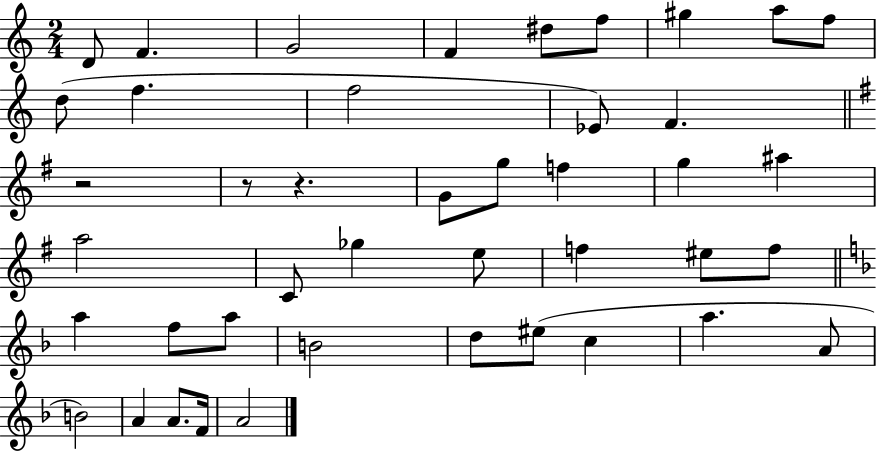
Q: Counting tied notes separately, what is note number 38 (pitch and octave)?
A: A4